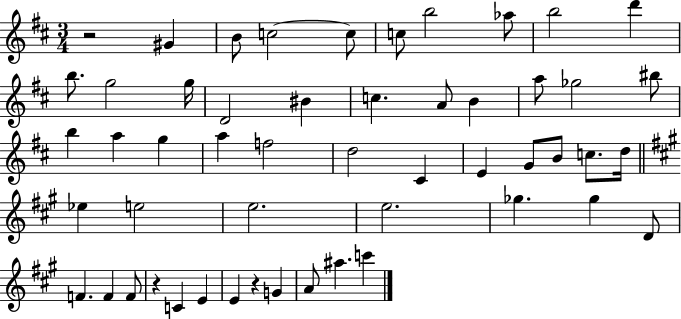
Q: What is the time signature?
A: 3/4